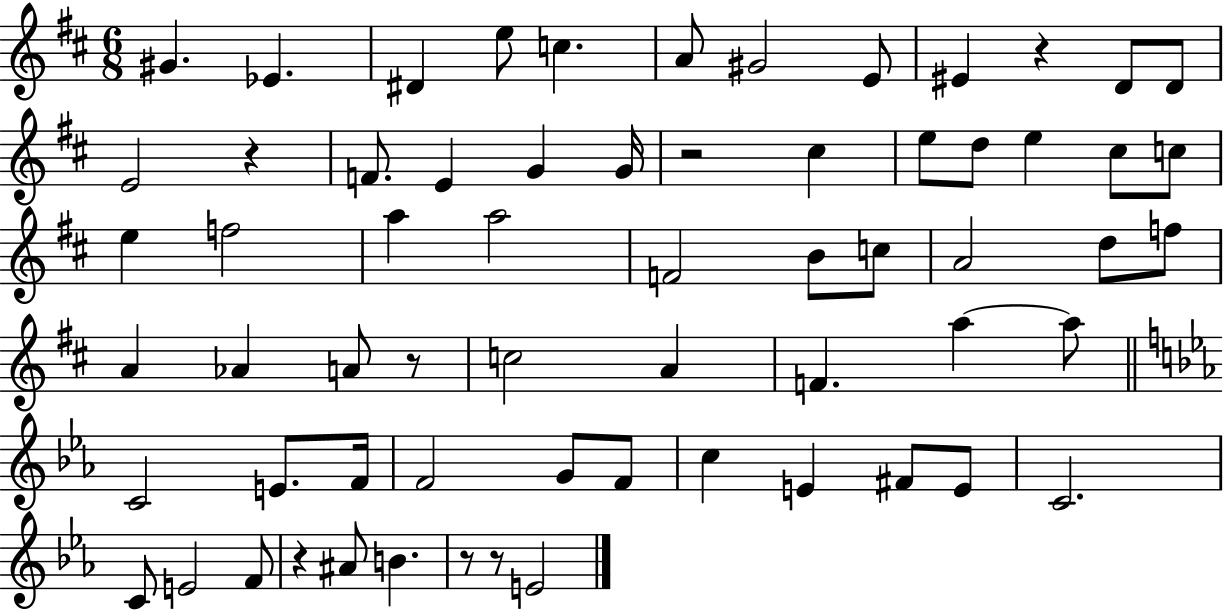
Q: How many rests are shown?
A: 7